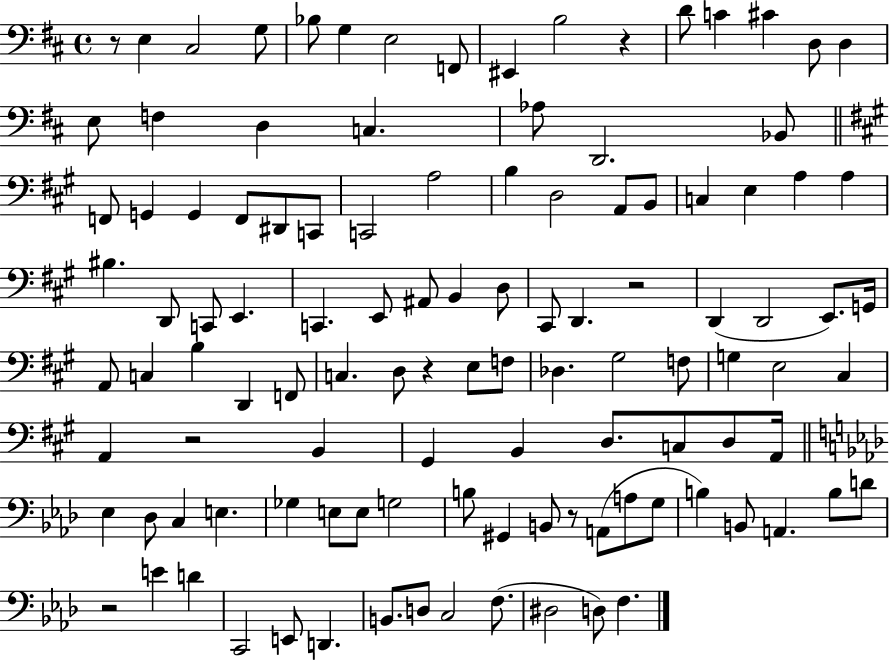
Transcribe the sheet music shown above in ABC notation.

X:1
T:
M:C
L:1/8
K:D clef=bass
z E,2 C,4 G, | _B, G,2 E,4 =F,, | ^E,,2 B,4 z2 | D =C2 ^C2 D, D,2 |
E, =F,2 D,2 =C,3 | _A, D,,6 _B,, ||
K:A clef=bass
=F,, =G,,2 =G,,2 =F,, ^D,, =C,, | =C,,4 A,4 | B,2 D,4 A,, B,, | =C,2 E,2 A,2 A,2 |
^B,3 D,, =C,, E,,3 | =C,,3 E,, ^A,, B,,2 D, | C,, D,,3 z4 | (D,,2 D,,4 E,,3/2) =G,,/2 |
A,, =C,2 B,2 D,,2 =F,, | =C,3 D, z2 E, =F, | _D,3 G,4 =F, | =G,2 E,4 C,2 |
A,,2 z4 B,,2 | G,,2 B,,2 D,3/2 =C, D, A,,/2 ||
K:Fm clef=bass
E,2 D, C,2 =E,3 | _G,2 =E, =E, =G,4 | =B, ^G,,2 =B,, z (=A,, =A, =G, | =B,2) =B,, =A,,3 =B, =D |
z4 =E2 =D2 | C,,4 =E,, =D,,3 | =B,,3/2 =D, C,4 (F,3/2 | ^D,4 =D,) F,3 |]